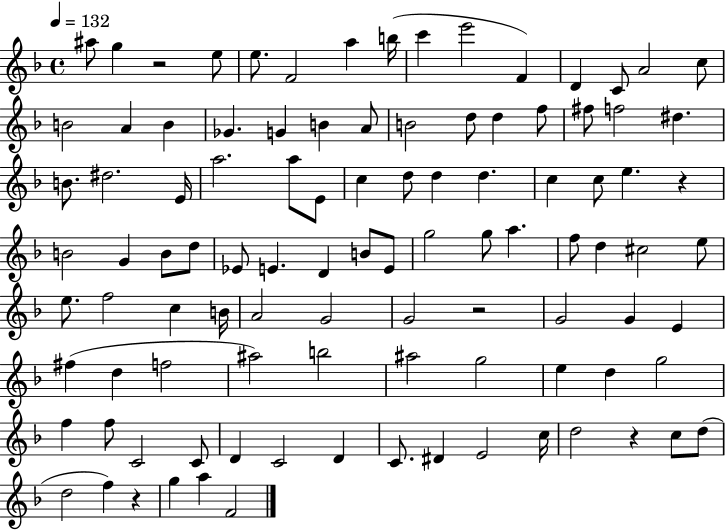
{
  \clef treble
  \time 4/4
  \defaultTimeSignature
  \key f \major
  \tempo 4 = 132
  ais''8 g''4 r2 e''8 | e''8. f'2 a''4 b''16( | c'''4 e'''2 f'4) | d'4 c'8 a'2 c''8 | \break b'2 a'4 b'4 | ges'4. g'4 b'4 a'8 | b'2 d''8 d''4 f''8 | fis''8 f''2 dis''4. | \break b'8. dis''2. e'16 | a''2. a''8 e'8 | c''4 d''8 d''4 d''4. | c''4 c''8 e''4. r4 | \break b'2 g'4 b'8 d''8 | ees'8 e'4. d'4 b'8 e'8 | g''2 g''8 a''4. | f''8 d''4 cis''2 e''8 | \break e''8. f''2 c''4 b'16 | a'2 g'2 | g'2 r2 | g'2 g'4 e'4 | \break fis''4( d''4 f''2 | ais''2) b''2 | ais''2 g''2 | e''4 d''4 g''2 | \break f''4 f''8 c'2 c'8 | d'4 c'2 d'4 | c'8. dis'4 e'2 c''16 | d''2 r4 c''8 d''8( | \break d''2 f''4) r4 | g''4 a''4 f'2 | \bar "|."
}